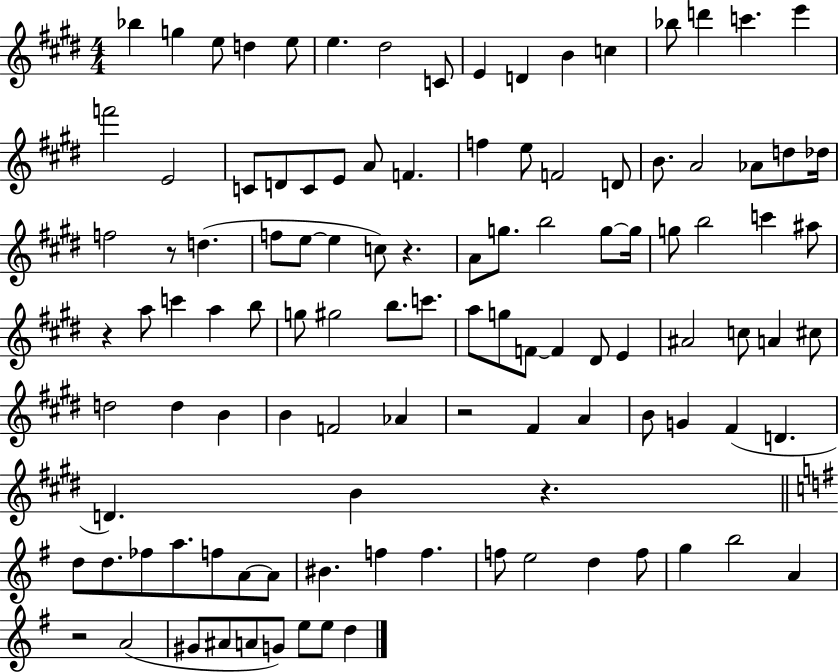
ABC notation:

X:1
T:
M:4/4
L:1/8
K:E
_b2 =g2 e =d2 e | e3 d4 =C | E2 =D2 B2 =c2 | _b =d'2 =c'3 e'2 |
=f'4 E4 | =C =D =C E A =F3 | =f2 e =F4 =D | B3/2 A4 _A =d _d/2 |
=f4 z (=d3 | =f e- e2 =c) z3 | A =g3/2 b4 =g- =g/2 | =g b4 =c'2 ^a |
z2 a =c'2 a2 b | =g ^g4 b3/2 =c'3/2 | a =g =F- =F2 D E2 | ^A4 =c =A2 ^c |
=d4 =d2 B2 | B2 =F4 _A2 | z4 F2 A2 | B =G2 (F2 =D3 |
=D3) B2 z3 ||
K:Em
d d3/2 _f a3/2 =f A- A | ^B3 =f2 =f3 | =f e4 d2 =f | g2 b4 A2 |
z4 (A4 | ^G ^A =A =G) e e d2 |]